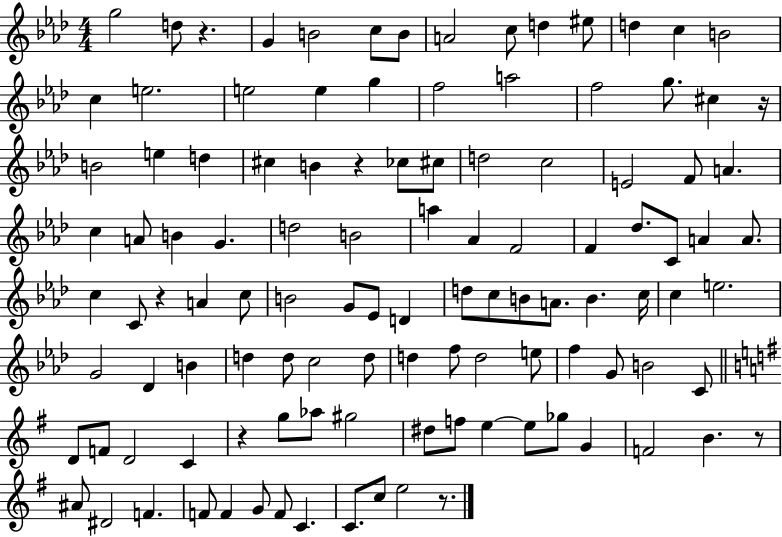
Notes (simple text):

G5/h D5/e R/q. G4/q B4/h C5/e B4/e A4/h C5/e D5/q E#5/e D5/q C5/q B4/h C5/q E5/h. E5/h E5/q G5/q F5/h A5/h F5/h G5/e. C#5/q R/s B4/h E5/q D5/q C#5/q B4/q R/q Cb5/e C#5/e D5/h C5/h E4/h F4/e A4/q. C5/q A4/e B4/q G4/q. D5/h B4/h A5/q Ab4/q F4/h F4/q Db5/e. C4/e A4/q A4/e. C5/q C4/e R/q A4/q C5/e B4/h G4/e Eb4/e D4/q D5/e C5/e B4/e A4/e. B4/q. C5/s C5/q E5/h. G4/h Db4/q B4/q D5/q D5/e C5/h D5/e D5/q F5/e D5/h E5/e F5/q G4/e B4/h C4/e D4/e F4/e D4/h C4/q R/q G5/e Ab5/e G#5/h D#5/e F5/e E5/q E5/e Gb5/e G4/q F4/h B4/q. R/e A#4/e D#4/h F4/q. F4/e F4/q G4/e F4/e C4/q. C4/e. C5/e E5/h R/e.